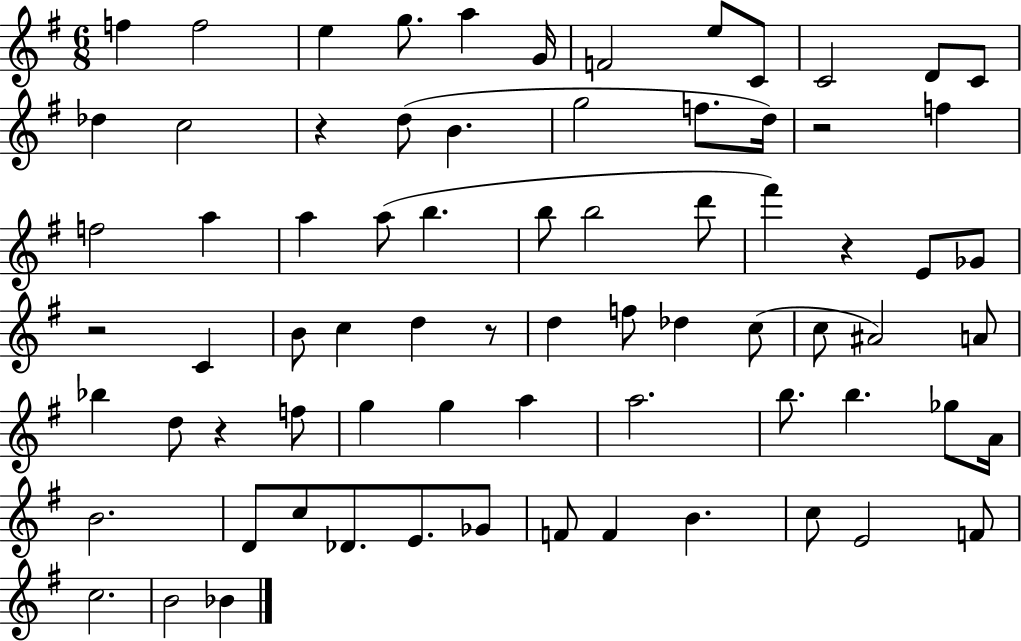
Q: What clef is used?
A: treble